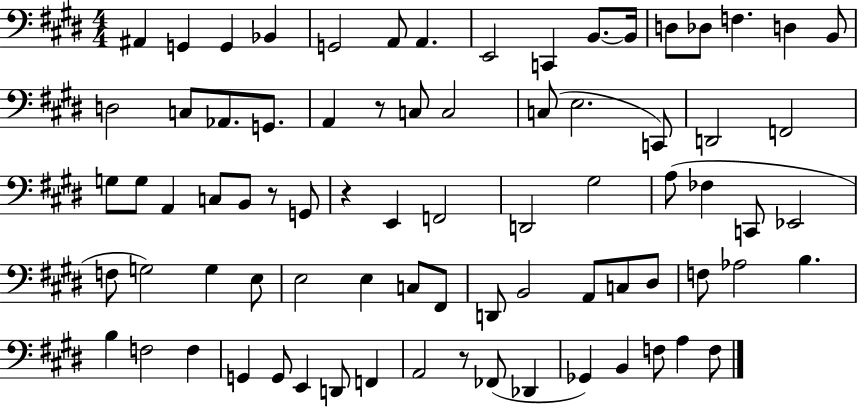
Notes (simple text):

A#2/q G2/q G2/q Bb2/q G2/h A2/e A2/q. E2/h C2/q B2/e. B2/s D3/e Db3/e F3/q. D3/q B2/e D3/h C3/e Ab2/e. G2/e. A2/q R/e C3/e C3/h C3/e E3/h. C2/e D2/h F2/h G3/e G3/e A2/q C3/e B2/e R/e G2/e R/q E2/q F2/h D2/h G#3/h A3/e Fb3/q C2/e Eb2/h F3/e G3/h G3/q E3/e E3/h E3/q C3/e F#2/e D2/e B2/h A2/e C3/e D#3/e F3/e Ab3/h B3/q. B3/q F3/h F3/q G2/q G2/e E2/q D2/e F2/q A2/h R/e Fb2/e Db2/q Gb2/q B2/q F3/e A3/q F3/e